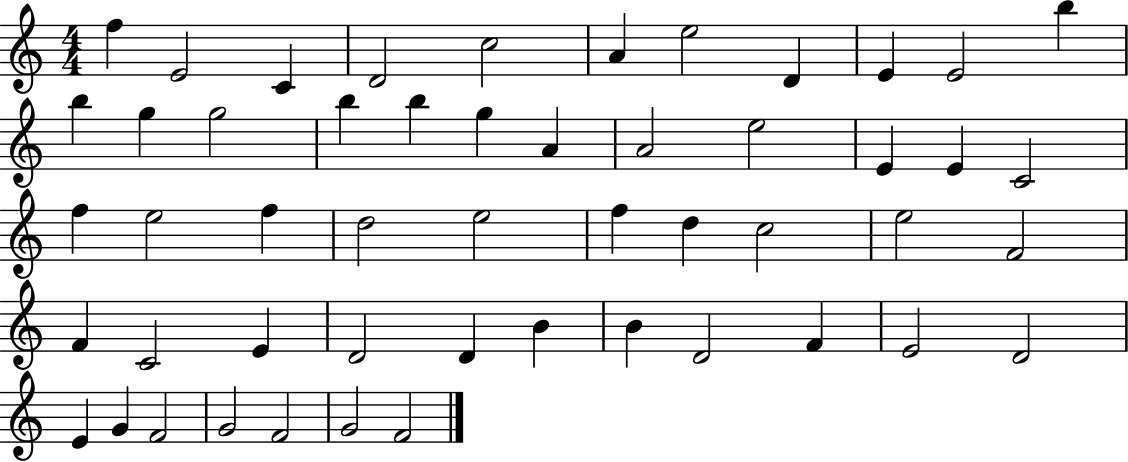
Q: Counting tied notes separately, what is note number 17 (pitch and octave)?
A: G5